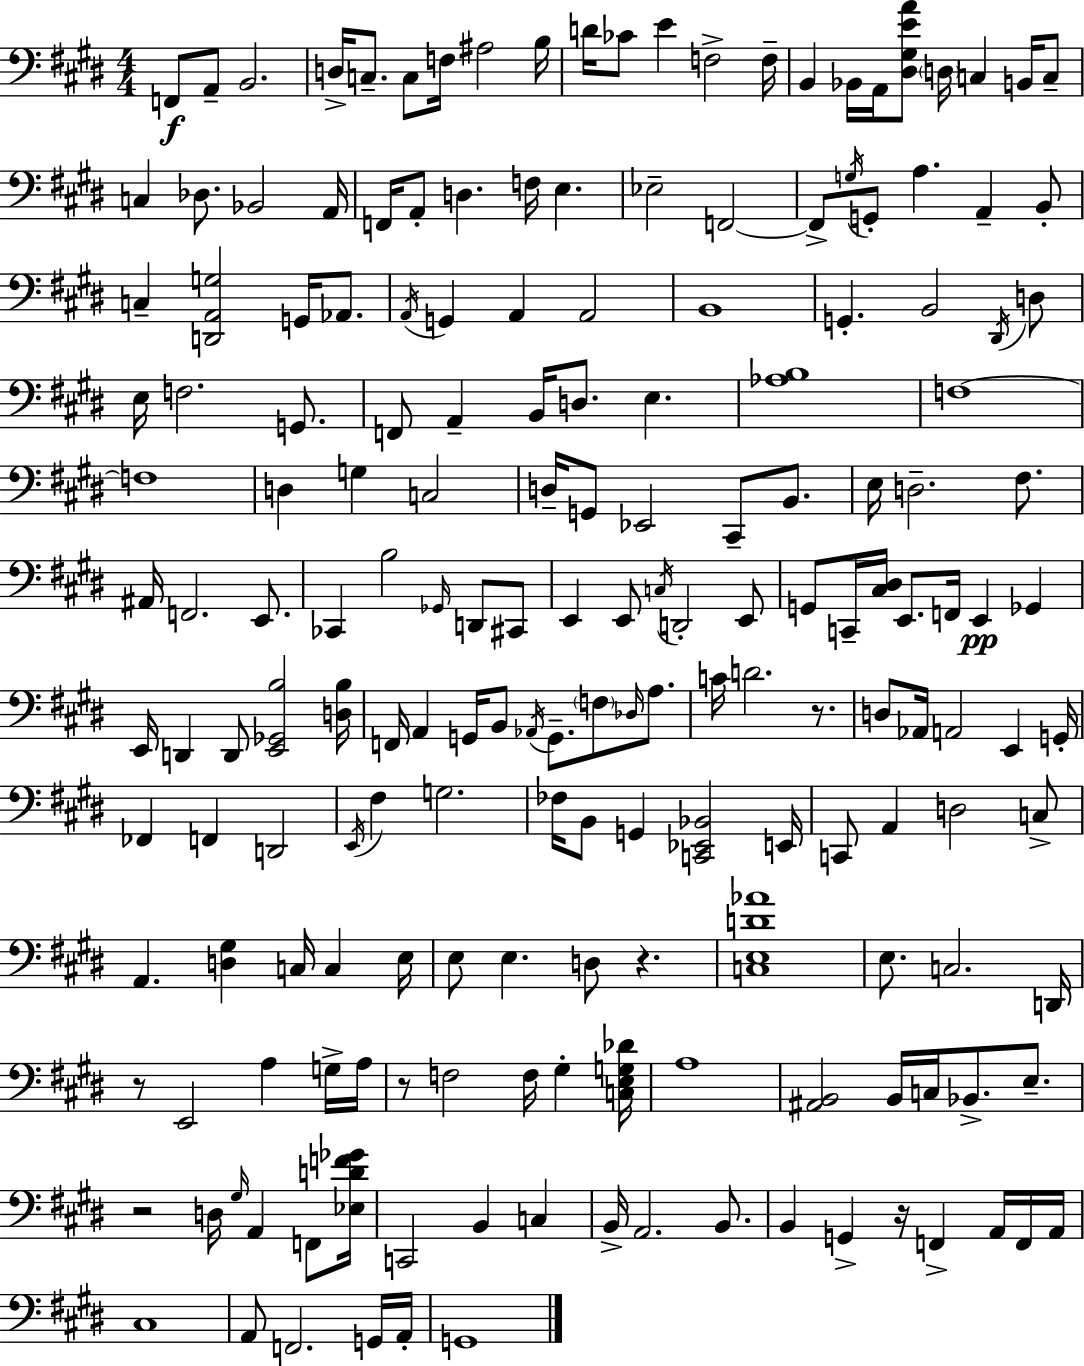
{
  \clef bass
  \numericTimeSignature
  \time 4/4
  \key e \major
  f,8\f a,8-- b,2. | d16-> c8.-- c8 f16 ais2 b16 | d'16 ces'8 e'4 f2-> f16-- | b,4 bes,16 a,16 <dis gis e' a'>8 \parenthesize d16 c4 b,16 c8-- | \break c4 des8. bes,2 a,16 | f,16 a,8-. d4. f16 e4. | ees2-- f,2~ | f,8-> \acciaccatura { g16 } g,8-. a4. a,4-- b,8-. | \break c4-- <d, a, g>2 g,16 aes,8. | \acciaccatura { a,16 } g,4 a,4 a,2 | b,1 | g,4.-. b,2 \acciaccatura { dis,16 } d8 | \break e16 f2. g,8. | f,8 a,4-- b,16 d8. e4. | <aes b>1 | f1~ | \break f1 | d4 g4 c2 | d16-- g,8 ees,2 cis,8-- b,8. | e16 d2.-- fis8. | \break ais,16 f,2. e,8. | ces,4 b2 \grace { ges,16 } d,8 cis,8 | e,4 e,8 \acciaccatura { c16 } d,2-. e,8 | g,8 c,16-- <cis dis>16 e,8. f,16 e,4\pp ges,4 | \break e,16 d,4 d,8 <e, ges, b>2 <d b>16 | f,16 a,4 g,16 b,8 \acciaccatura { aes,16 } g,8.-- \parenthesize f8 \grace { des16 } a8. | c'16 d'2. r8. | d8 aes,16 a,2 e,4 g,16-. | \break fes,4 f,4 d,2 | \acciaccatura { e,16 } fis4 g2. | fes16 b,8 g,4 <c, ees, bes,>2 e,16 | c,8 a,4 d2 c8-> | \break a,4. <d gis>4 c16 c4 e16 | e8 e4. d8 r4. | <c e d' aes'>1 | e8. c2. d,16 | \break r8 e,2 a4 g16-> a16 | r8 f2 f16 gis4-. <c e g des'>16 | a1 | <ais, b,>2 b,16 c16 bes,8.-> e8.-- | \break r2 d16 \grace { gis16 } a,4 f,8 <ees d' f' ges'>16 | c,2 b,4 c4 | b,16-> a,2. b,8. | b,4 g,4-> r16 f,4-> a,16 f,16 a,16 | \break cis1 | a,8 f,2. g,16 a,16-. | g,1 | \bar "|."
}